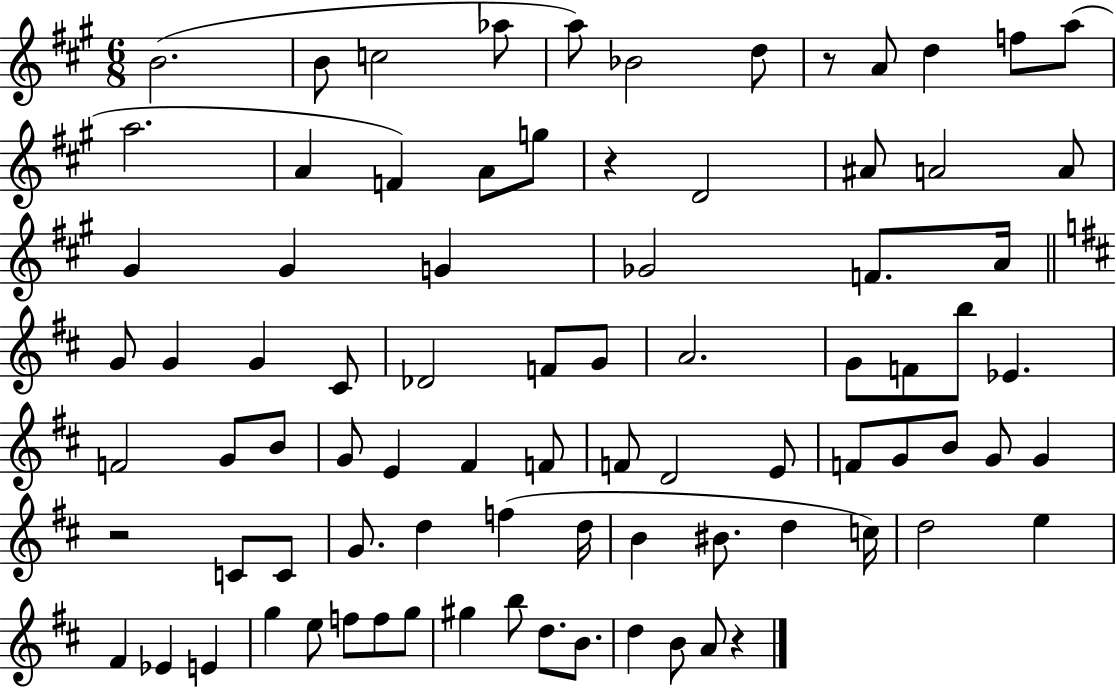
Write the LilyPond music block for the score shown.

{
  \clef treble
  \numericTimeSignature
  \time 6/8
  \key a \major
  b'2.( | b'8 c''2 aes''8 | a''8) bes'2 d''8 | r8 a'8 d''4 f''8 a''8( | \break a''2. | a'4 f'4) a'8 g''8 | r4 d'2 | ais'8 a'2 a'8 | \break gis'4 gis'4 g'4 | ges'2 f'8. a'16 | \bar "||" \break \key d \major g'8 g'4 g'4 cis'8 | des'2 f'8 g'8 | a'2. | g'8 f'8 b''8 ees'4. | \break f'2 g'8 b'8 | g'8 e'4 fis'4 f'8 | f'8 d'2 e'8 | f'8 g'8 b'8 g'8 g'4 | \break r2 c'8 c'8 | g'8. d''4 f''4( d''16 | b'4 bis'8. d''4 c''16) | d''2 e''4 | \break fis'4 ees'4 e'4 | g''4 e''8 f''8 f''8 g''8 | gis''4 b''8 d''8. b'8. | d''4 b'8 a'8 r4 | \break \bar "|."
}